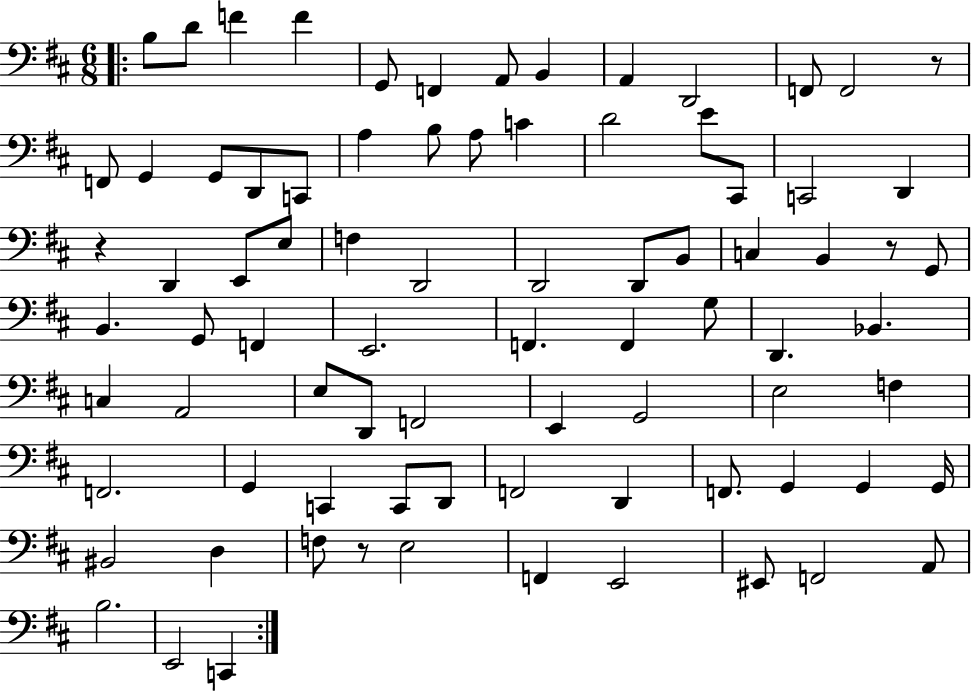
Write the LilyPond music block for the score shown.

{
  \clef bass
  \numericTimeSignature
  \time 6/8
  \key d \major
  \repeat volta 2 { \bar ".|:" b8 d'8 f'4 f'4 | g,8 f,4 a,8 b,4 | a,4 d,2 | f,8 f,2 r8 | \break f,8 g,4 g,8 d,8 c,8 | a4 b8 a8 c'4 | d'2 e'8 cis,8 | c,2 d,4 | \break r4 d,4 e,8 e8 | f4 d,2 | d,2 d,8 b,8 | c4 b,4 r8 g,8 | \break b,4. g,8 f,4 | e,2. | f,4. f,4 g8 | d,4. bes,4. | \break c4 a,2 | e8 d,8 f,2 | e,4 g,2 | e2 f4 | \break f,2. | g,4 c,4 c,8 d,8 | f,2 d,4 | f,8. g,4 g,4 g,16 | \break bis,2 d4 | f8 r8 e2 | f,4 e,2 | eis,8 f,2 a,8 | \break b2. | e,2 c,4 | }
}